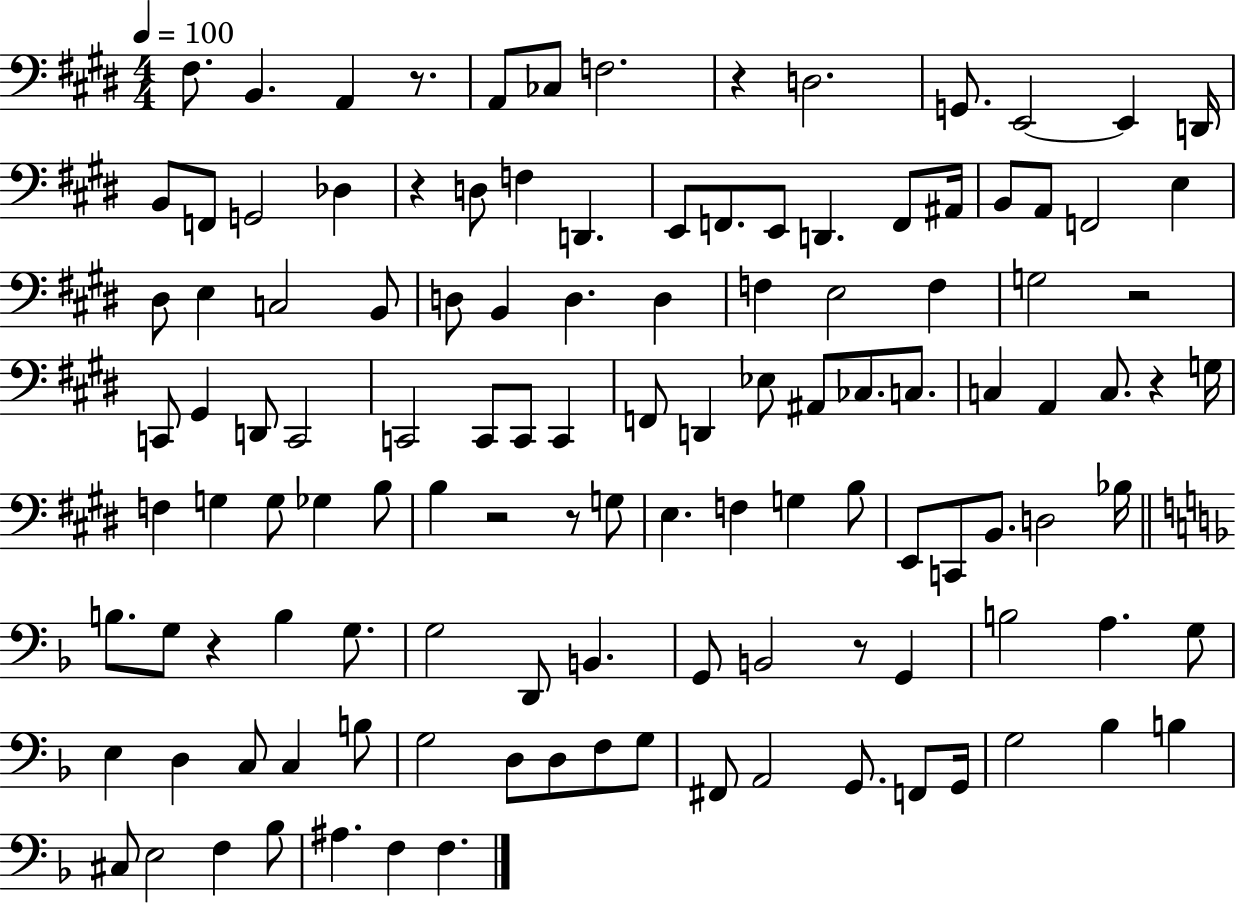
X:1
T:
M:4/4
L:1/8
Q:1/4=100
K:E clef=bass
F,3/2 B,,3 A,,2 z3/2 | A,, _C, =F,6 | z2 =D,6 | =G,,3/2 E,,4- E,,2 =D,,/2 |
B,, =F,, =G,,4 _D,2 | z2 =D, =F,2 =D,,3 | E,, =F,,3/2 E,, =D,,3 =F,, ^A,,/2 | B,, A,, =F,,4 E,2 |
D, E,2 =C,4 B,, | =D, B,,2 =D,3 =D,2 | =F,2 E,4 =F,2 | =G,4 z4 |
=C,, G,,2 =D,, =C,,4 | =C,,4 =C,, =C,, =C,,2 | =F,, =D,,2 _E, ^A,, _C,3/2 =C,3/2 | =C,2 A,,2 =C,3/2 z2 =G,/2 |
=F,2 =G,2 =G, _G,2 B, | B,2 z4 z =G, | E,3 =F,2 =G,2 B, | E,, =C,, B,,3/2 =D,4 _B,/2 ||
K:F clef=bass
=B,3/2 G, z2 =B,2 G,3/2 | G,4 D,, =B,,3 | G,, =B,,4 z G,,2 | =B,4 A,3 G, |
E,2 D,2 C, C,2 =B, | G,4 D, D, F, G, | ^F,, A,,4 G,,3/2 =F,, G,,/2 | G,4 B,2 =B,2 |
^C, E,4 F,2 B, | ^A,3 F,2 F,3 |]